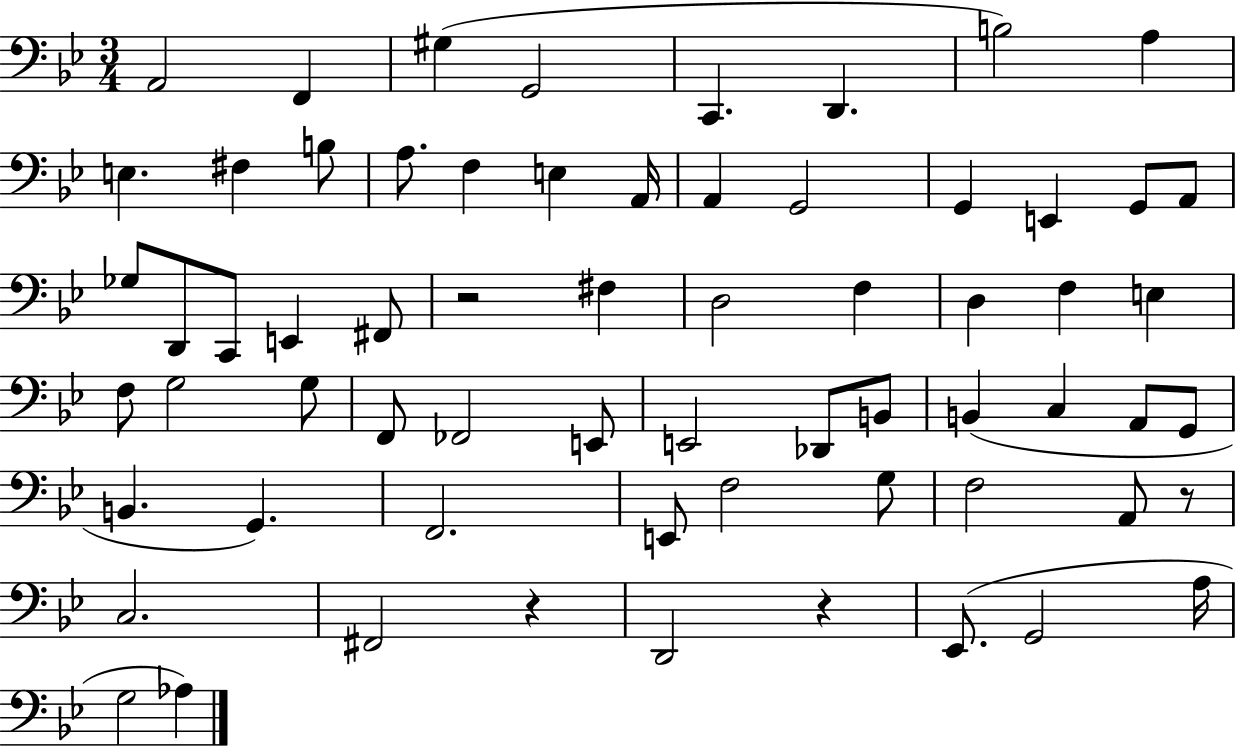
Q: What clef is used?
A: bass